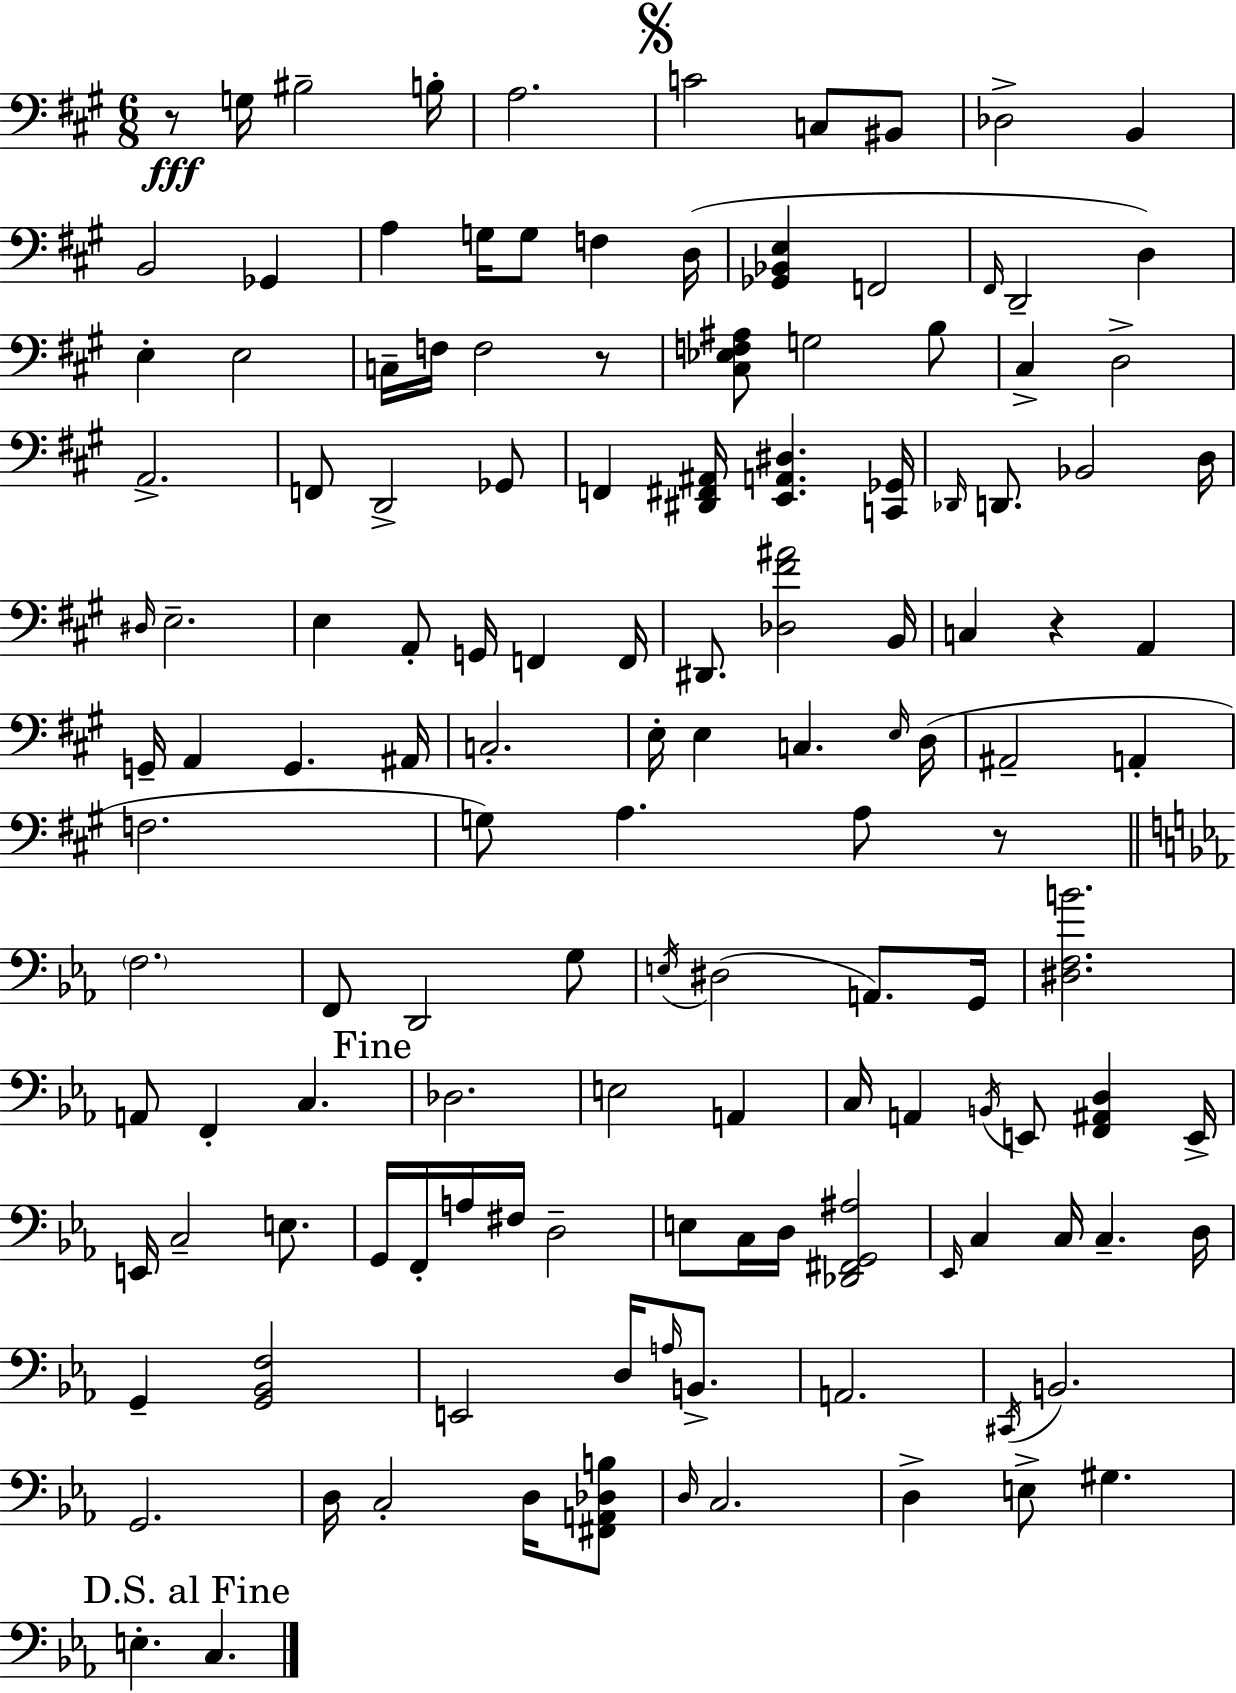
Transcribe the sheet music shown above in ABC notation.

X:1
T:
M:6/8
L:1/8
K:A clef=bass
!fff!z =G,/2 !tenuto!^B,4 .=B,/2 | A,6 !segno!| =C4 =C, ^B,, | !accent!_D,4 B,,2 |
B,,4 _G,,2 | A,2 =G,/2 =G, =F,2 (D,/2 | [_G,,_B,,E,]2 =F,,4 | {F,,/2} !tenuto!D,,4 D,2) |
.E,2 E,4 | !tenuto!=C,/2 =F,/2 =F,4 z | [C,_E,=F,^A,] =G,4 B, | !accent!C,2 !accent!D,4 |
!accent!A,,6 | =F,, !accent!D,,4 _G,, | =F,,2 [^D,,^F,,^A,,]/2 [E,,=A,,^D,]3 [=C,,_G,,]/2 | {_D,,/2} =D,,3/2 _B,,4 =D,/2 |
{^D,/2} !tenuto!E,6 | E,2 .A,, =G,,/2 =F,,2 =F,,/2 | ^D,,3/2 [_D,F^A]4 B,,/2 | =C,2 z2 A,,2 |
!tenuto!=G,,/2 A,,2 =G,,3 ^A,,/2 | .=C,6 | .E,/2 E,2 =C,3 {E,/2} (D,/2 | !tenuto!^A,,4 .=A,,2 |
=F,6 | =G,) A,3 A, z ||
K:Eb clef=bass
F,6 | F,, D,,4 G, | {/=E,/2} (^D,4 =A,,3/2) G,,/2 | [^D,F,=B]6 |
=A,, .F,,2 C,3 "^Fine"| _D,6 | =E,4 =A,,2 | C,/2 =A,,2 {/=B,,/2} =E,, [F,,^A,,D,]2 !accent!=E,,/2 |
=E,,/2 !tenuto!C,4 =E,3/2 | G,,/2 .F,,/2 =A,/2 ^F,/2 !tenuto!D,4 | =E, C,/2 D,/2 [_D,,^F,,G,,^A,]4 | {E,,/2} C,2 C,/2 !tenuto!C,3 D,/2 |
!tenuto!G,,2 [G,,B,,F,]4 | =E,,4 D,/2 {=A,/2} !accent!=B,,3/2 | =A,,6 | {/^C,,/2} =B,,6 |
G,,6 | D,/2 .C,4 D,/2 [^F,,=A,,_D,=B,] | {D,/2} C,6 | !accent!D,2 !accent!=E, ^G,3 |
.=E,3 C,3 "^D.S. al Fine"|]